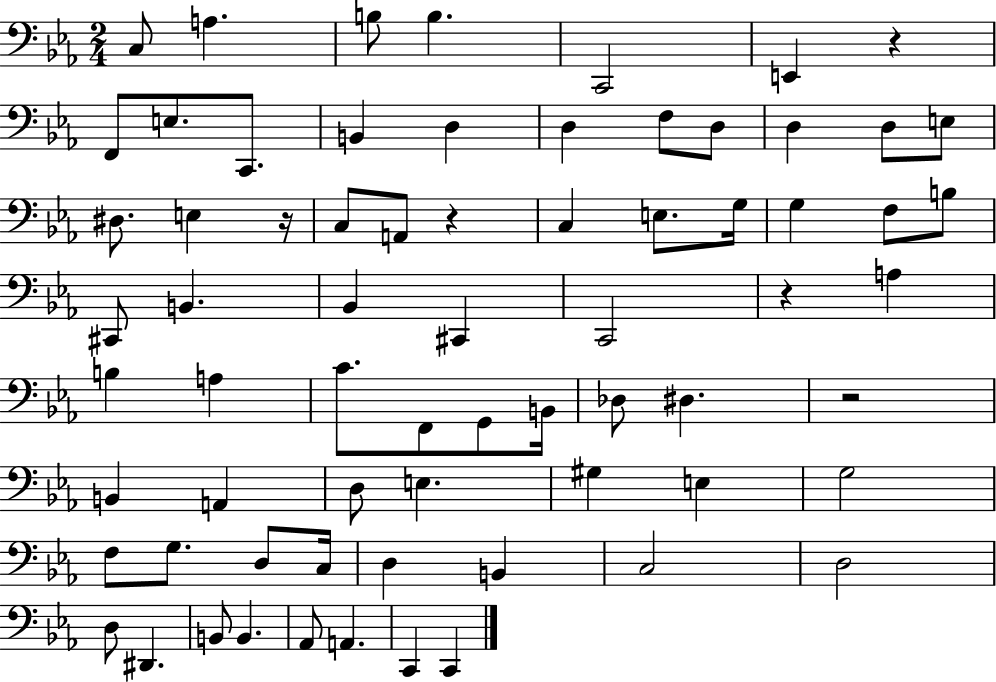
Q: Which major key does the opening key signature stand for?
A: Eb major